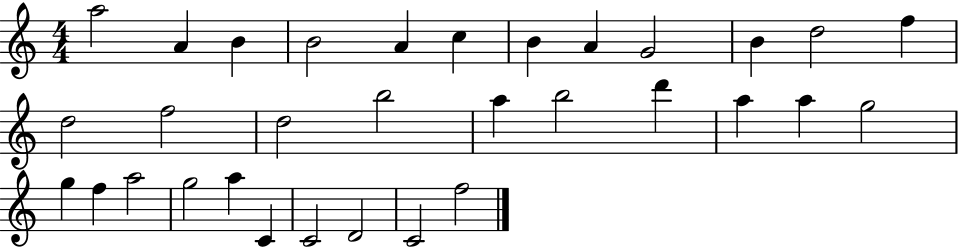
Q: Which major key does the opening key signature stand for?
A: C major